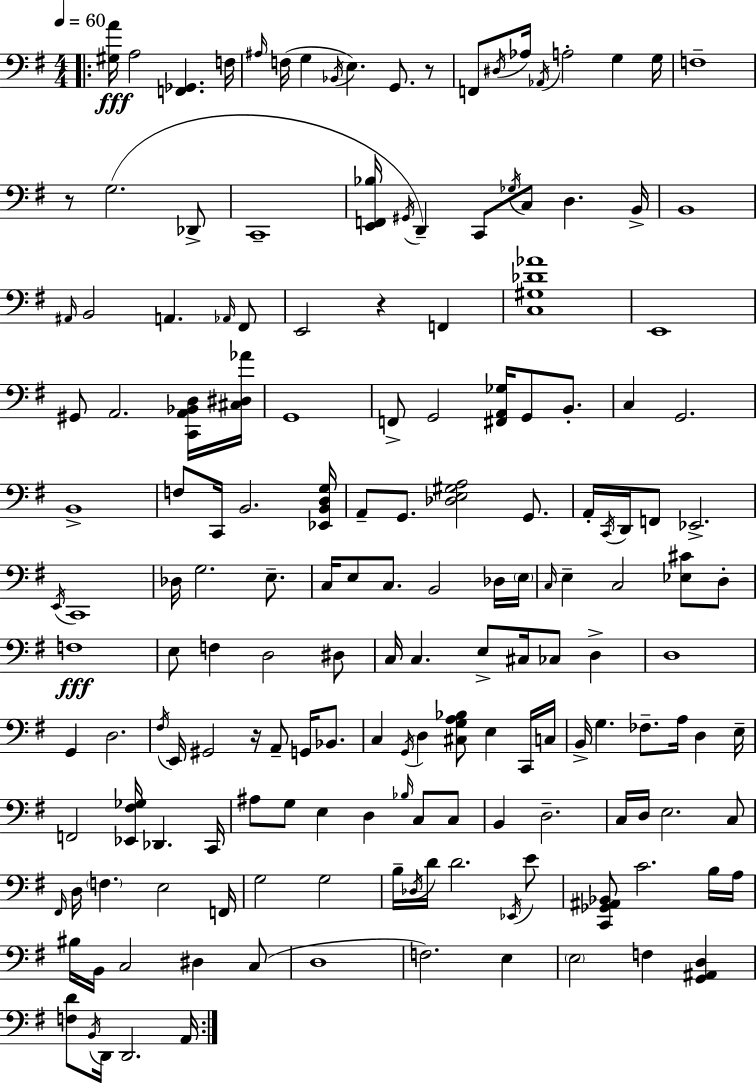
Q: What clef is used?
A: bass